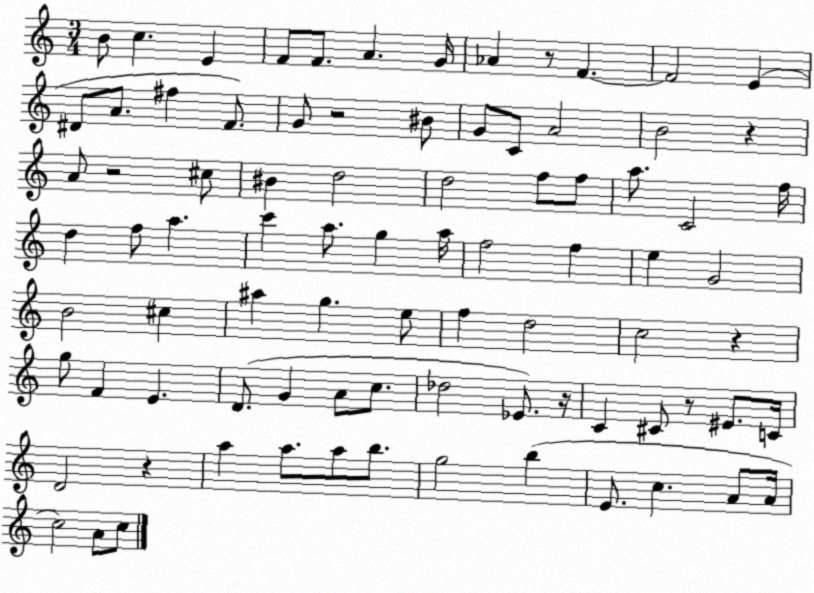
X:1
T:
M:3/4
L:1/8
K:C
B c3 E2 | F F3/2 A3 G/2 | _A2 z F3- | F4 (E2 |
^D A3/2 ^f2 =F3/2) | G z4 ^B | G C A4 | B4 z2 |
A z4 ^c | ^B2 d4 | d4 f f | a3/2 C4 f/2 |
d2 f a3 | c'2 a3/2 g2 a/2 | f4 f2 | e2 G4 |
B4 ^c2 | ^a2 g3 e | f2 d4 | c4 z2 |
g F2 E3 | (D3/2 G2 A c3/2 | _d4 _E3/2) z/2 | C2 ^C z ^E3/2 =C/2 |
D4 z2 | a2 a3/2 a b3/2 | g4 (b2 | E3/2 c3 A A/2 |
c4) A c |]